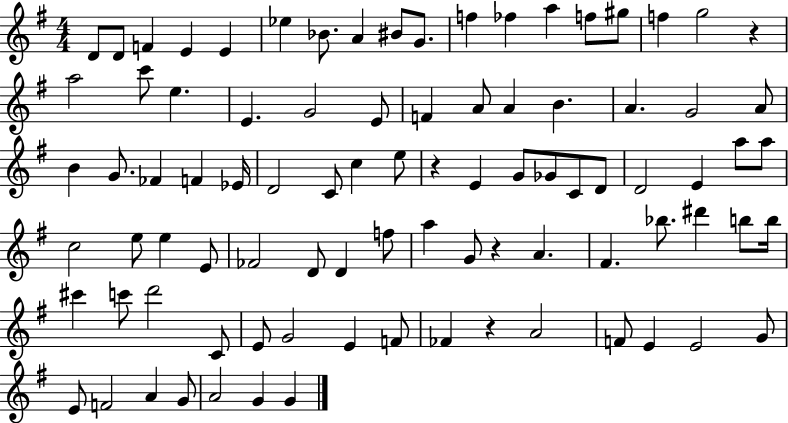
X:1
T:
M:4/4
L:1/8
K:G
D D =F2 E2 E2 | _e2 _B3/2 A2 ^B G3/2 | =f2 _f2 a2 =f ^g | =f2 g4 z2 |
a4 c' e3 | E3 G4 E | =F2 A A2 B3 | A3 G4 A |
B2 G3/2 _F2 =F2 _E/2 | D4 C c2 e | z2 E2 G _G C D | D4 E2 a a |
c4 e e2 E | _F4 D D2 =f | a2 G z2 A3 | F3 _b3/2 ^d'2 =b =b/2 |
^c'2 =c' d'4 =C | E G4 E2 =F | _F2 z2 A4 | =F E2 E4 G |
E =F4 A2 G | A4 G2 G2 |]